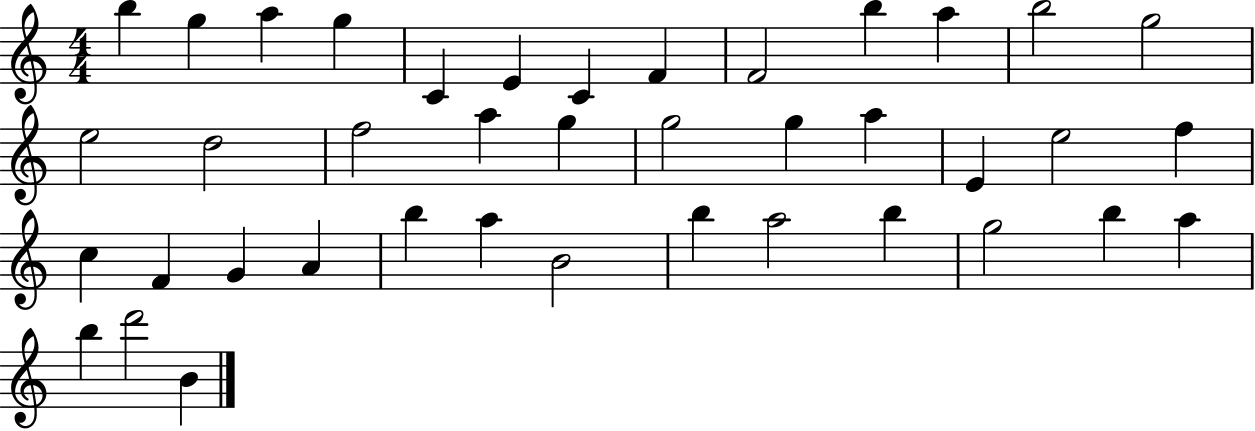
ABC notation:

X:1
T:
M:4/4
L:1/8
K:C
b2 g2 a2 g2 | C2 E2 C2 F2 | F4 b2 a2 | b4 g4 |
e4 d4 | f4 a2 g2 | g4 g2 a2 | E2 e4 f2 |
c2 F2 G2 A2 | b2 a2 B4 | b2 a4 b2 | g4 b2 a2 |
b2 d'4 B2 |]